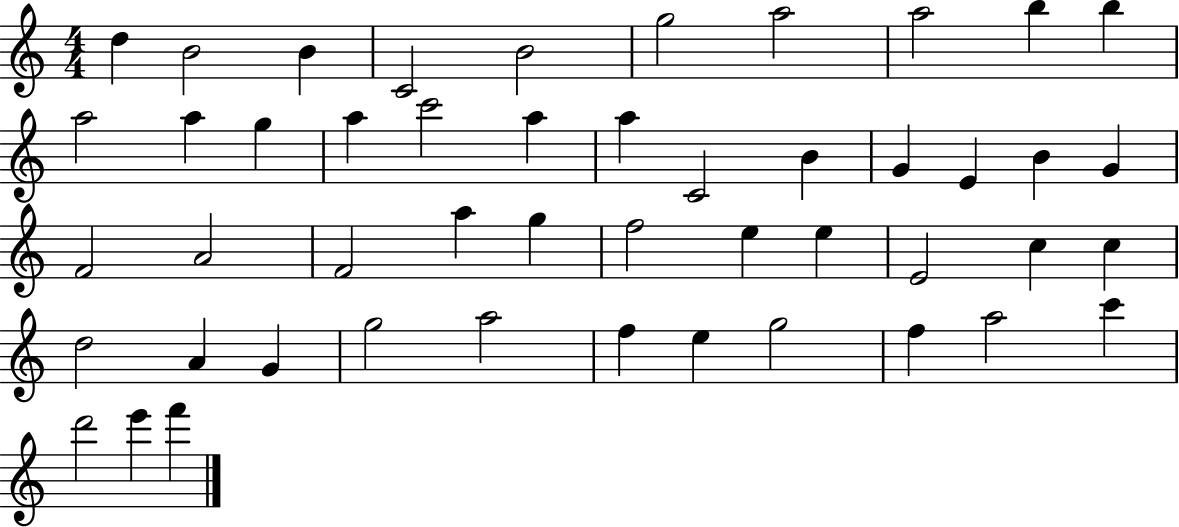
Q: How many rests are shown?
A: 0